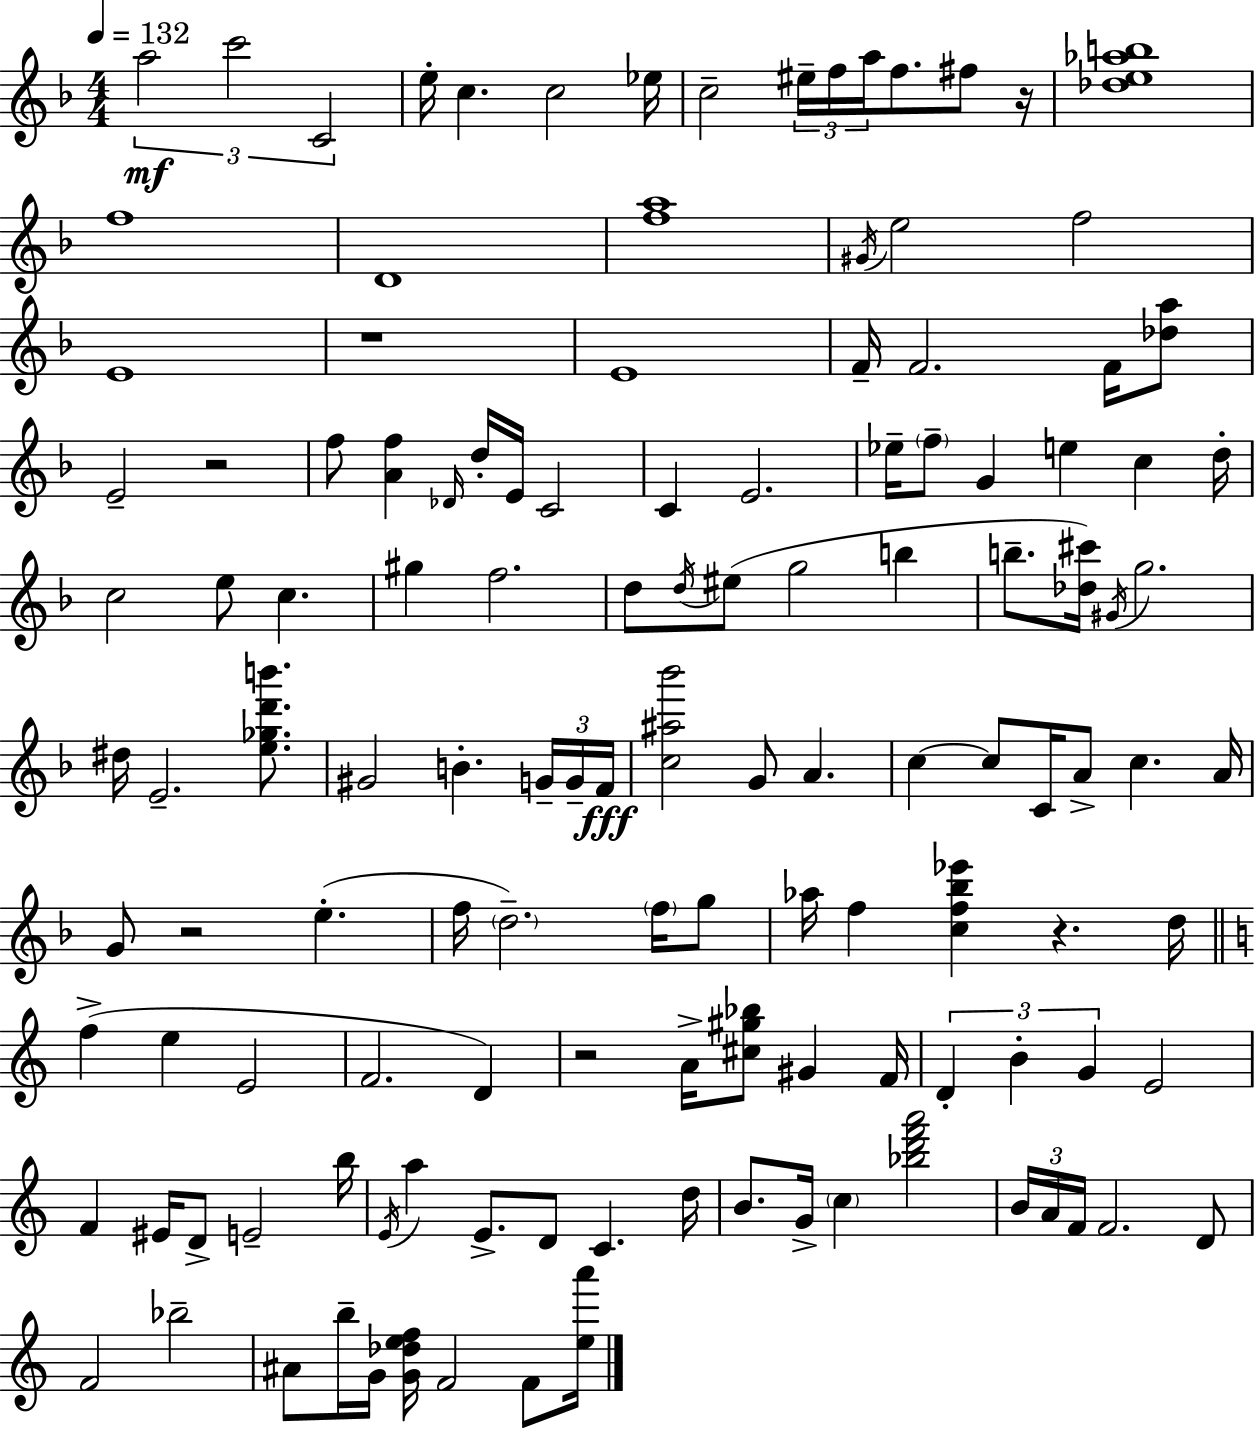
3(A5/h C6/h C4/h) E5/s C5/q. C5/h Eb5/s C5/h 3(E#5/s F5/s A5/s) F5/e. F#5/e R/s [Db5,E5,Ab5,B5]/w F5/w D4/w [F5,A5]/w {G#4/s} E5/h F5/h E4/w R/w E4/w F4/s F4/h. F4/s [Db5,A5]/e E4/h R/h F5/e [A4,F5]/q {Db4/s} D5/s E4/s C4/h C4/q E4/h. Eb5/s F5/e G4/q E5/q C5/q D5/s C5/h E5/e C5/q. G#5/q F5/h. D5/e {D5/s} E#5/e G5/h B5/q B5/e. [Db5,C#6]/s {G#4/s} G5/h. D#5/s E4/h. [E5,Gb5,D6,B6]/e. G#4/h B4/q. 3(G4/s G4/s F4/s) [C5,A#5,Bb6]/h G4/e A4/q. C5/q C5/e C4/s A4/e C5/q. A4/s G4/e R/h E5/q. F5/s D5/h. F5/s G5/e Ab5/s F5/q [C5,F5,Bb5,Eb6]/q R/q. D5/s F5/q E5/q E4/h F4/h. D4/q R/h A4/s [C#5,G#5,Bb5]/e G#4/q F4/s 3(D4/q B4/q G4/q) E4/h F4/q E#4/s D4/e E4/h B5/s {E4/s} A5/q E4/e. D4/e C4/q. D5/s B4/e. G4/s C5/q [Bb5,D6,F6,A6]/h 3(B4/s A4/s F4/s) F4/h. D4/e F4/h Bb5/h A#4/e B5/s G4/s [G4,Db5,E5,F5]/s F4/h F4/e [E5,A6]/s